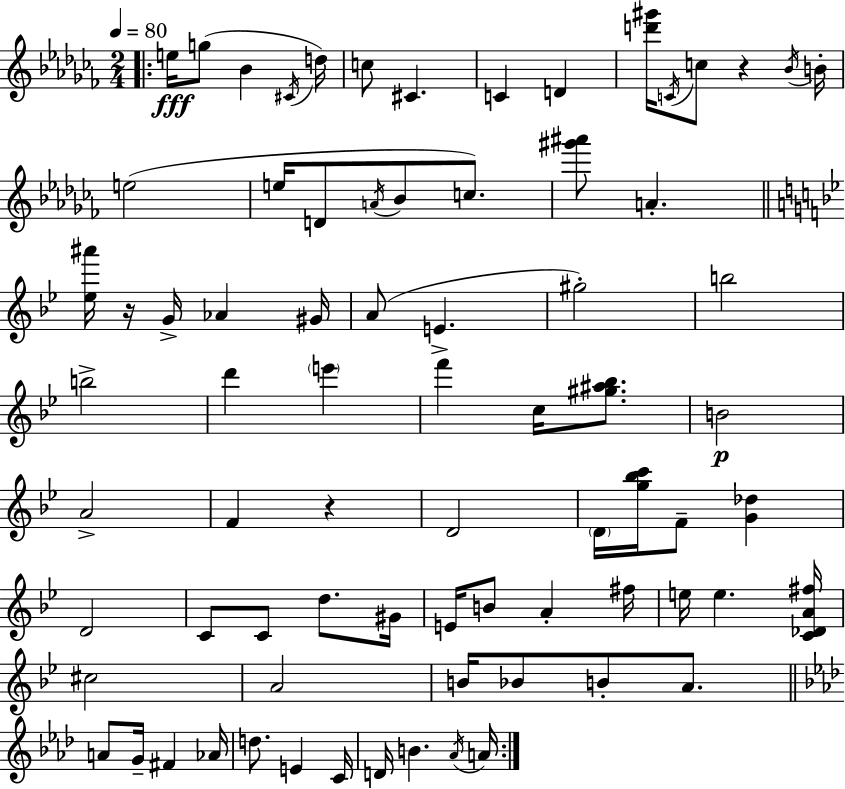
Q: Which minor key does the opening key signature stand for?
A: Ab minor